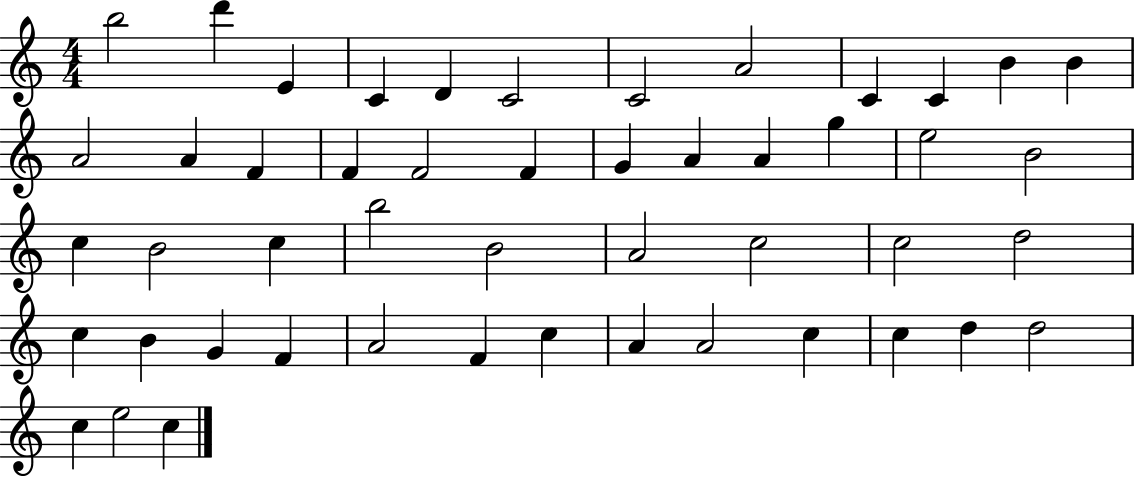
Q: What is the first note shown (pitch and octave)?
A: B5